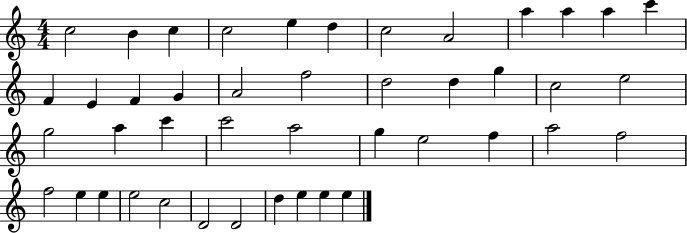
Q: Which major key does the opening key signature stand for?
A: C major